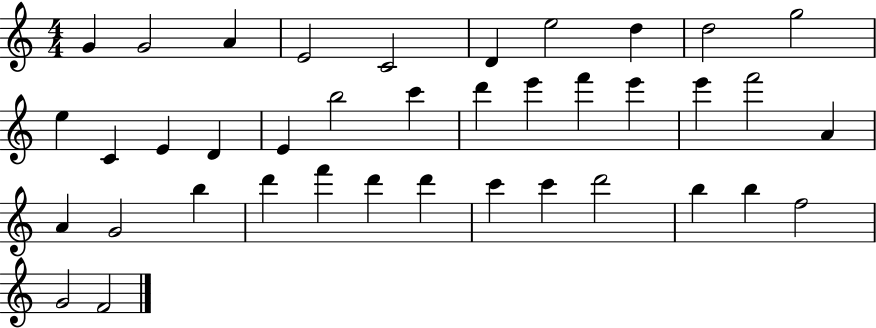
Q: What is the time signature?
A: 4/4